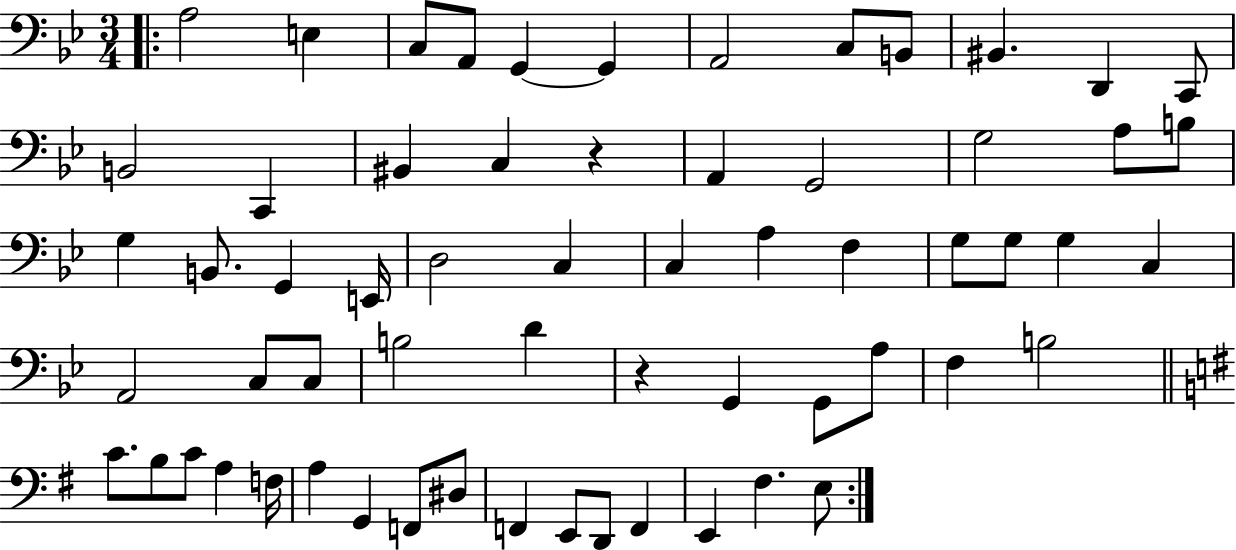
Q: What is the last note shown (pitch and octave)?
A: E3